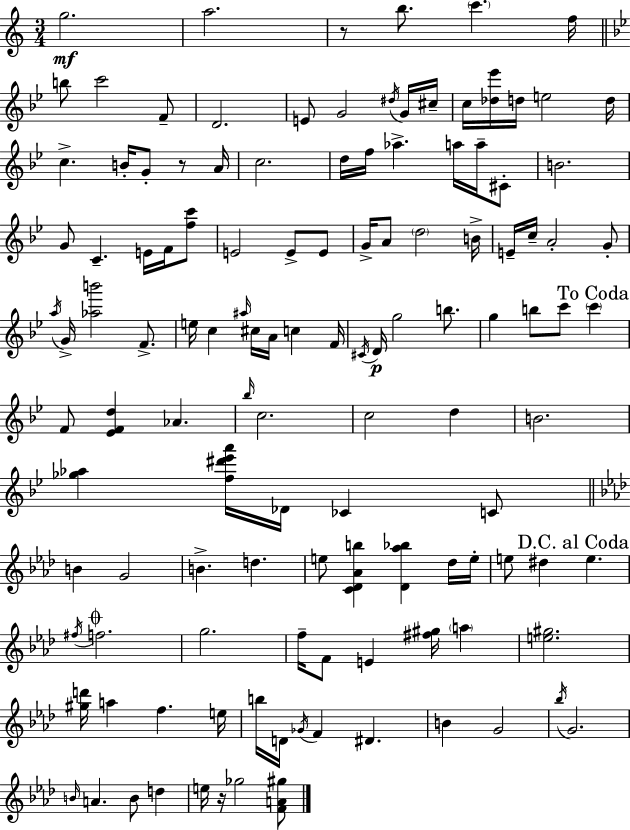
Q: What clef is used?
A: treble